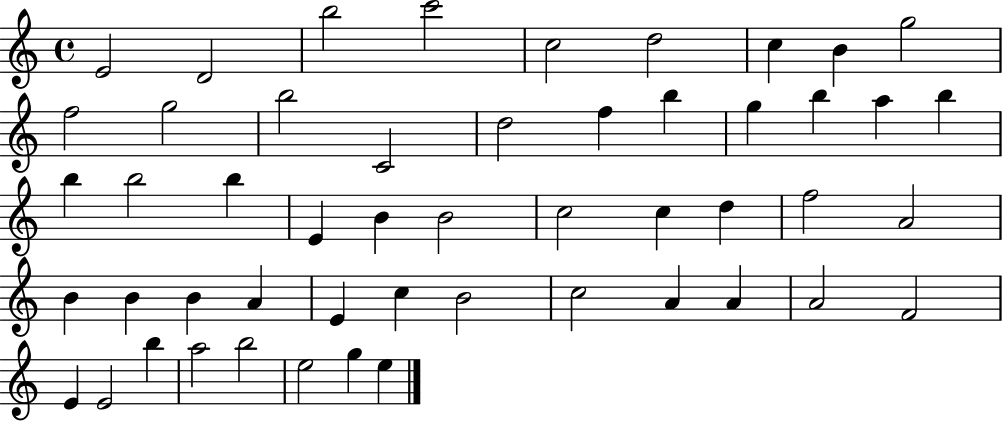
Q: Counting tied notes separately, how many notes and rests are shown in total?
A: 51